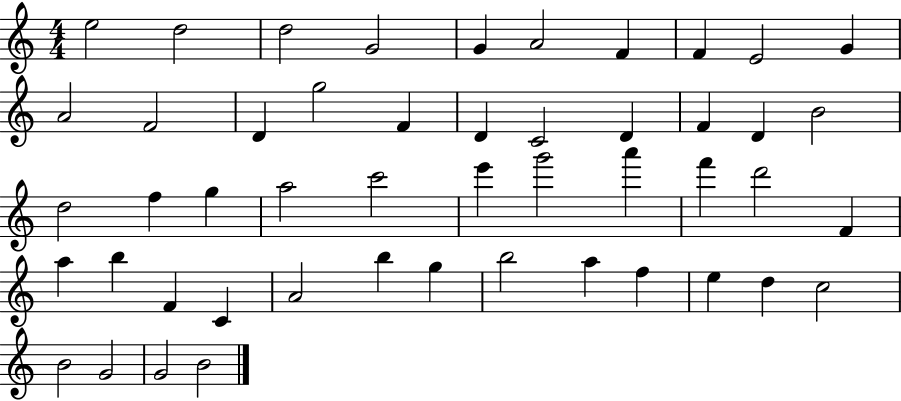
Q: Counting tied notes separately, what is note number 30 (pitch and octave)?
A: F6